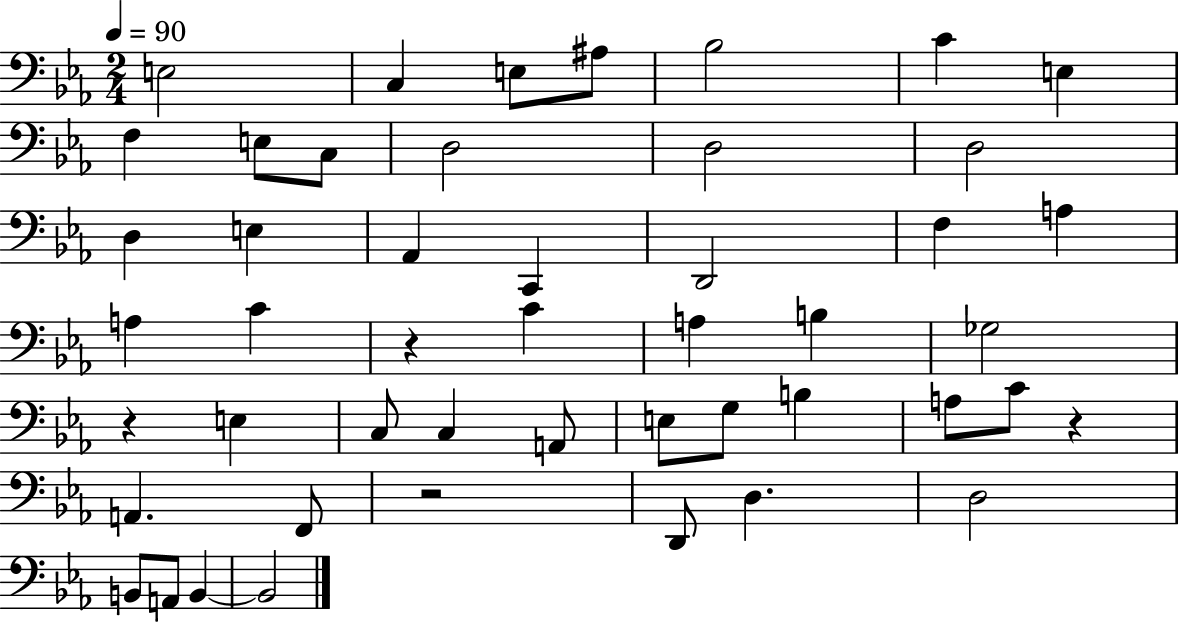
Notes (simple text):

E3/h C3/q E3/e A#3/e Bb3/h C4/q E3/q F3/q E3/e C3/e D3/h D3/h D3/h D3/q E3/q Ab2/q C2/q D2/h F3/q A3/q A3/q C4/q R/q C4/q A3/q B3/q Gb3/h R/q E3/q C3/e C3/q A2/e E3/e G3/e B3/q A3/e C4/e R/q A2/q. F2/e R/h D2/e D3/q. D3/h B2/e A2/e B2/q B2/h